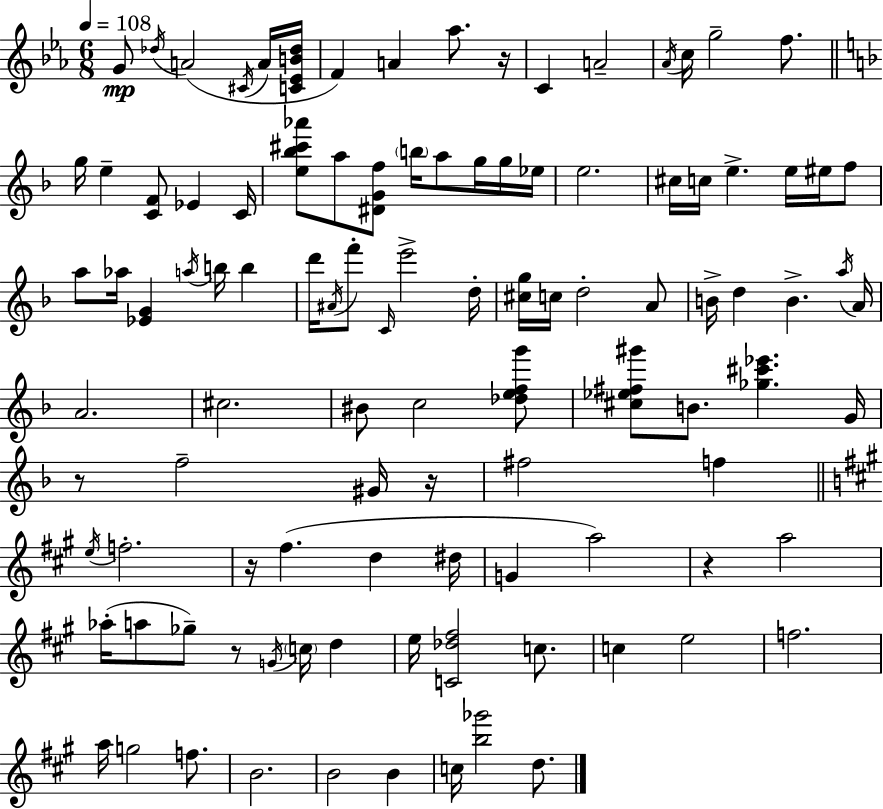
{
  \clef treble
  \numericTimeSignature
  \time 6/8
  \key c \minor
  \tempo 4 = 108
  g'8\mp \acciaccatura { des''16 }( a'2 \acciaccatura { cis'16 } a'16 <c' ees' b' des''>16 | f'4) a'4 aes''8. r16 | c'4 a'2-- | \acciaccatura { aes'16 } c''16 g''2-- f''8. | \break \bar "||" \break \key f \major g''16 e''4-- <c' f'>8 ees'4 c'16 | <e'' bes'' cis''' aes'''>8 a''8 <dis' g' f''>8 \parenthesize b''16 a''8 g''16 g''16 ees''16 | e''2. | cis''16 c''16 e''4.-> e''16 eis''16 f''8 | \break a''8 aes''16 <ees' g'>4 \acciaccatura { a''16 } b''16 b''4 | d'''16 \acciaccatura { ais'16 } f'''8-. \grace { c'16 } e'''2-> d''16-. | <cis'' g''>16 c''16 d''2-. a'8 | b'16-> d''4 b'4.-> \acciaccatura { a''16 } a'16 | \break a'2. | cis''2. | bis'8 c''2 <des'' e'' f'' g'''>8 | <cis'' ees'' fis'' gis'''>8 b'8. <ges'' cis''' ees'''>4. g'16 | \break r8 f''2-- gis'16 r16 | fis''2 f''4 | \bar "||" \break \key a \major \acciaccatura { e''16 } f''2.-. | r16 fis''4.( d''4 dis''16 | g'4 a''2) | r4 a''2 | \break aes''16-.( a''8 ges''8--) r8 \acciaccatura { g'16 } \parenthesize c''16 d''4 | e''16 <c' des'' fis''>2 c''8. | c''4 e''2 | f''2. | \break a''16 g''2 f''8. | b'2. | b'2 b'4 | c''16 <b'' ges'''>2 d''8. | \break \bar "|."
}